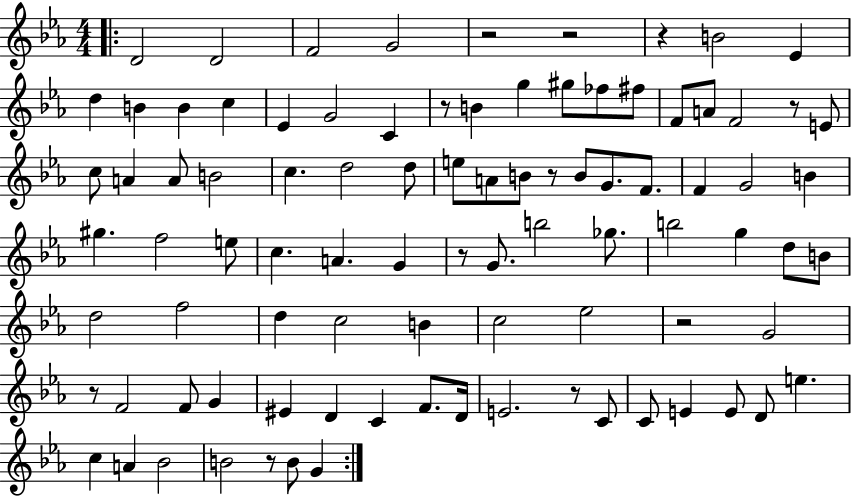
{
  \clef treble
  \numericTimeSignature
  \time 4/4
  \key ees \major
  \repeat volta 2 { \bar ".|:" d'2 d'2 | f'2 g'2 | r2 r2 | r4 b'2 ees'4 | \break d''4 b'4 b'4 c''4 | ees'4 g'2 c'4 | r8 b'4 g''4 gis''8 fes''8 fis''8 | f'8 a'8 f'2 r8 e'8 | \break c''8 a'4 a'8 b'2 | c''4. d''2 d''8 | e''8 a'8 b'8 r8 b'8 g'8. f'8. | f'4 g'2 b'4 | \break gis''4. f''2 e''8 | c''4. a'4. g'4 | r8 g'8. b''2 ges''8. | b''2 g''4 d''8 b'8 | \break d''2 f''2 | d''4 c''2 b'4 | c''2 ees''2 | r2 g'2 | \break r8 f'2 f'8 g'4 | eis'4 d'4 c'4 f'8. d'16 | e'2. r8 c'8 | c'8 e'4 e'8 d'8 e''4. | \break c''4 a'4 bes'2 | b'2 r8 b'8 g'4 | }
}